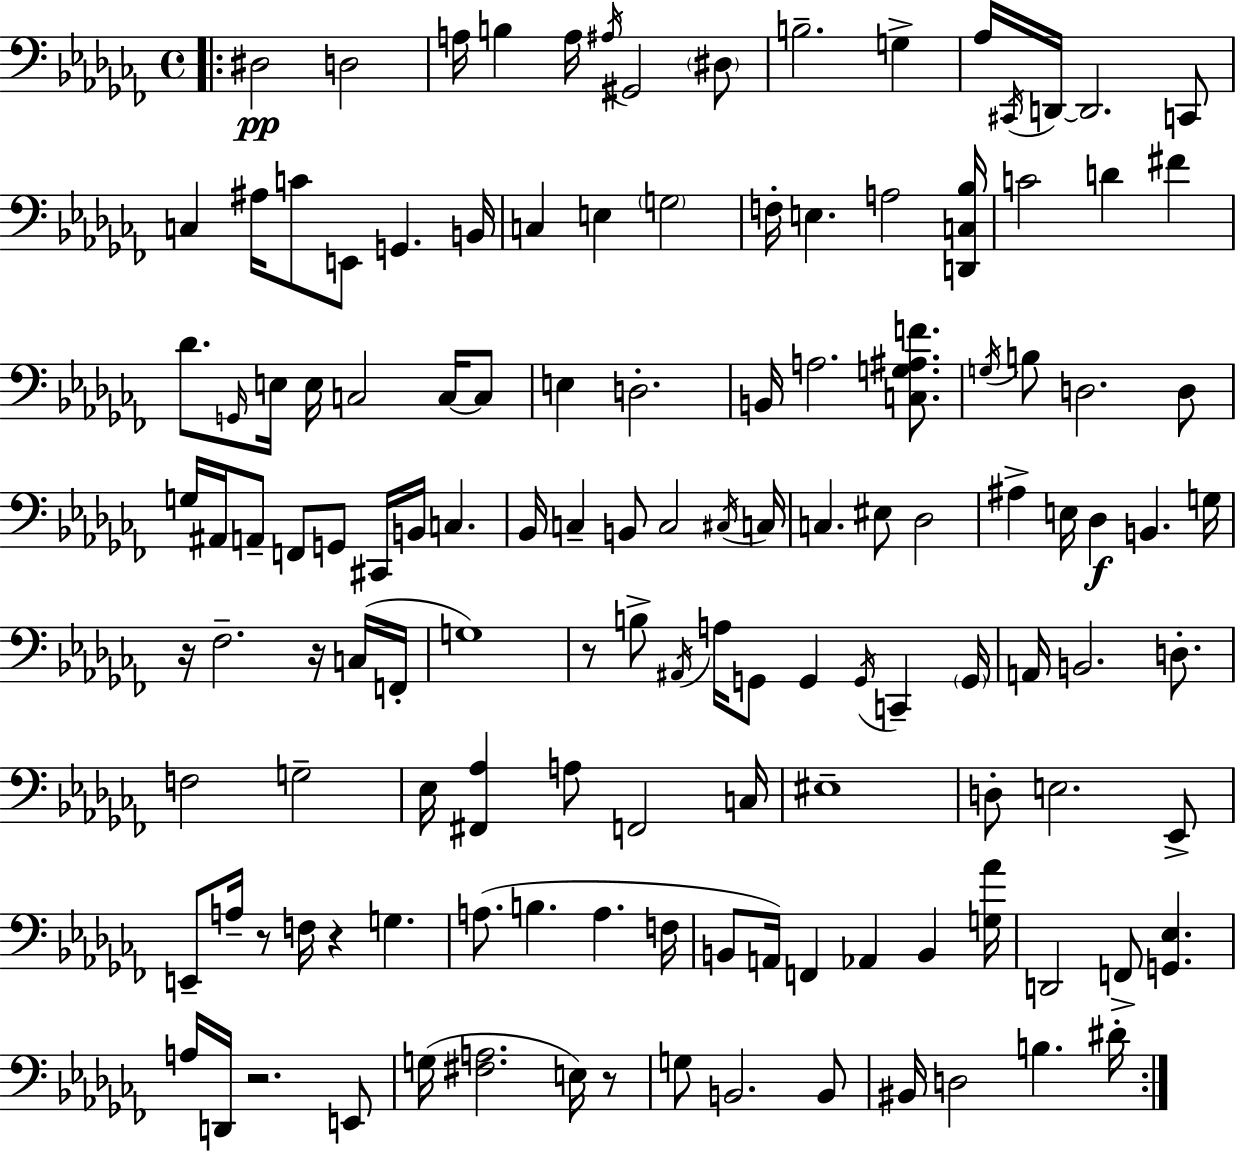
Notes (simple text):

D#3/h D3/h A3/s B3/q A3/s {A#3/s} G#2/h D#3/e B3/h. G3/q Ab3/s {C#2/s} D2/s D2/h. C2/e C3/q A#3/s C4/e E2/e G2/q. B2/s C3/q E3/q G3/h F3/s E3/q. A3/h [D2,C3,Bb3]/s C4/h D4/q F#4/q Db4/e. {G2/s} E3/s E3/s C3/h C3/s C3/e E3/q D3/h. B2/s A3/h. [C3,G3,A#3,F4]/e. {G3/s} B3/e D3/h. D3/e G3/s A#2/s A2/e F2/e G2/e C#2/s B2/s C3/q. Bb2/s C3/q B2/e C3/h {C#3/s} C3/s C3/q. E#3/e Db3/h A#3/q E3/s Db3/q B2/q. G3/s R/s Fb3/h. R/s C3/s F2/s G3/w R/e B3/e {A#2/s} A3/s G2/e G2/q {G2/s} C2/q G2/s A2/s B2/h. D3/e. F3/h G3/h Eb3/s [F#2,Ab3]/q A3/e F2/h C3/s E#3/w D3/e E3/h. Eb2/e E2/e A3/s R/e F3/s R/q G3/q. A3/e. B3/q. A3/q. F3/s B2/e A2/s F2/q Ab2/q B2/q [G3,Ab4]/s D2/h F2/e [G2,Eb3]/q. A3/s D2/s R/h. E2/e G3/s [F#3,A3]/h. E3/s R/e G3/e B2/h. B2/e B#2/s D3/h B3/q. D#4/s